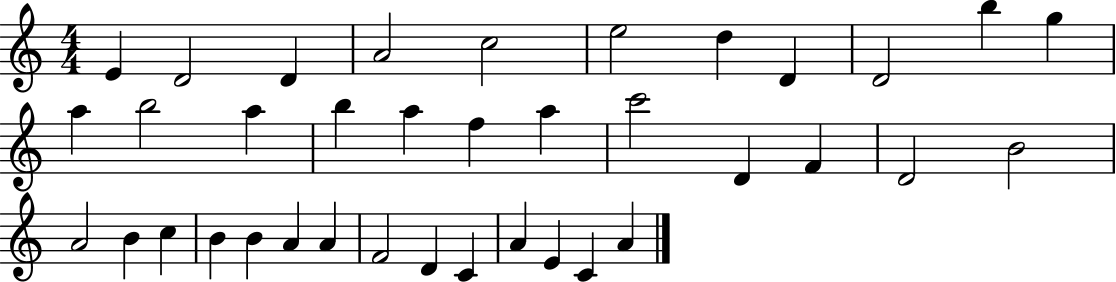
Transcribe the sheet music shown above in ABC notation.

X:1
T:
M:4/4
L:1/8
K:C
E2 D4 D2 | A4 c4 | e4 d2 D2 | D4 b2 g2 |
a2 b4 a2 | b2 a2 f2 a2 | c'4 D2 F2 | D4 B4 |
A4 B2 c2 | B2 B2 A2 A2 | F4 D2 C2 | A2 E2 C2 A2 |]